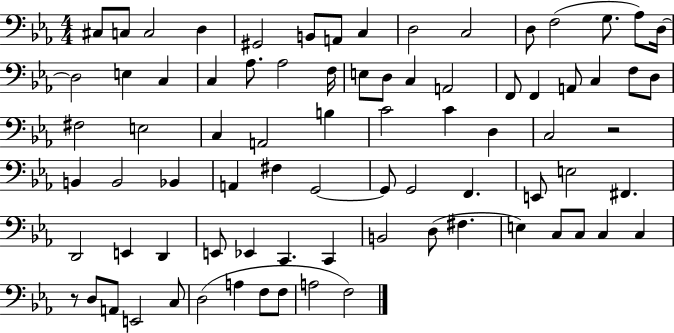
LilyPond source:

{
  \clef bass
  \numericTimeSignature
  \time 4/4
  \key ees \major
  cis8 c8 c2 d4 | gis,2 b,8 a,8 c4 | d2 c2 | d8 f2( g8. aes8) d16~ | \break d2 e4 c4 | c4 aes8. aes2 f16 | e8 d8 c4 a,2 | f,8 f,4 a,8 c4 f8 d8 | \break fis2 e2 | c4 a,2 b4 | c'2 c'4 d4 | c2 r2 | \break b,4 b,2 bes,4 | a,4 fis4 g,2~ | g,8 g,2 f,4. | e,8 e2 fis,4. | \break d,2 e,4 d,4 | e,8 ees,4 c,4. c,4 | b,2 d8( fis4. | e4) c8 c8 c4 c4 | \break r8 d8 a,8 e,2 c8 | d2( a4 f8 f8 | a2 f2) | \bar "|."
}